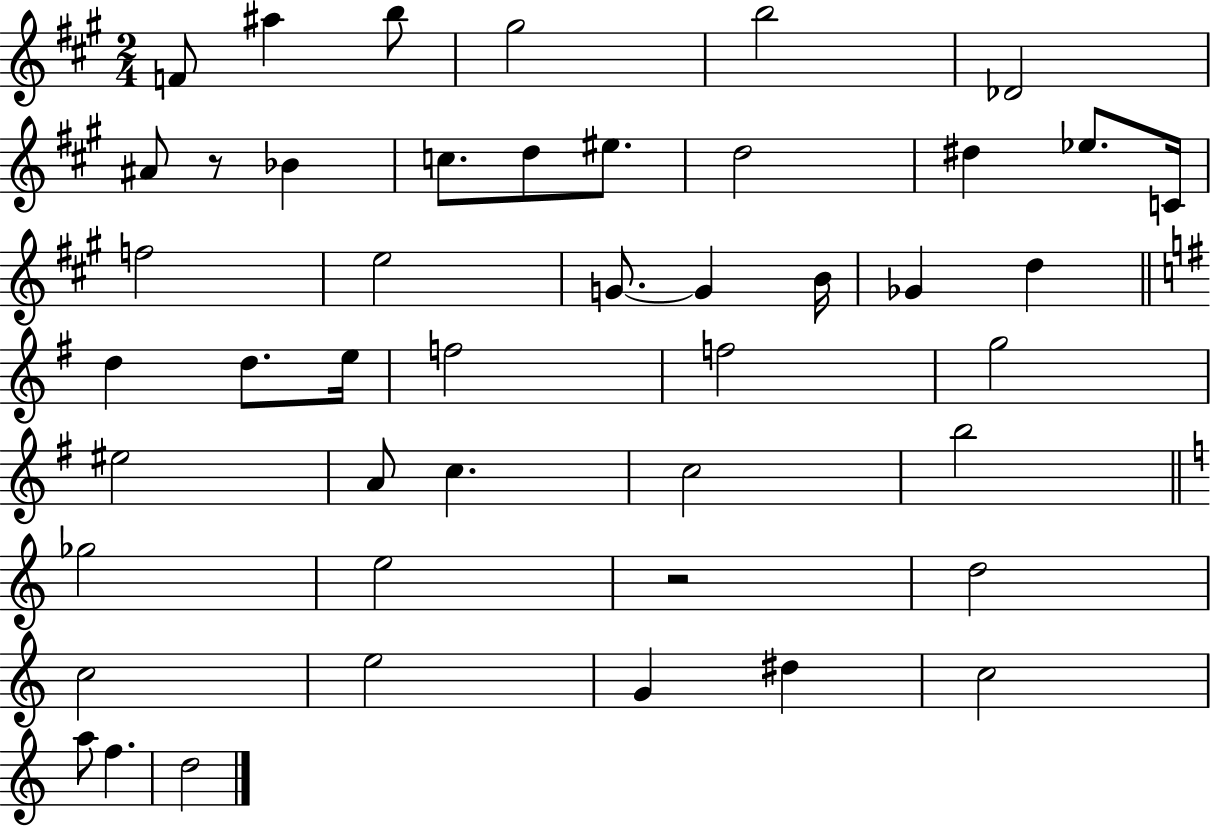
{
  \clef treble
  \numericTimeSignature
  \time 2/4
  \key a \major
  f'8 ais''4 b''8 | gis''2 | b''2 | des'2 | \break ais'8 r8 bes'4 | c''8. d''8 eis''8. | d''2 | dis''4 ees''8. c'16 | \break f''2 | e''2 | g'8.~ g'4 b'16 | ges'4 d''4 | \break \bar "||" \break \key e \minor d''4 d''8. e''16 | f''2 | f''2 | g''2 | \break eis''2 | a'8 c''4. | c''2 | b''2 | \break \bar "||" \break \key c \major ges''2 | e''2 | r2 | d''2 | \break c''2 | e''2 | g'4 dis''4 | c''2 | \break a''8 f''4. | d''2 | \bar "|."
}